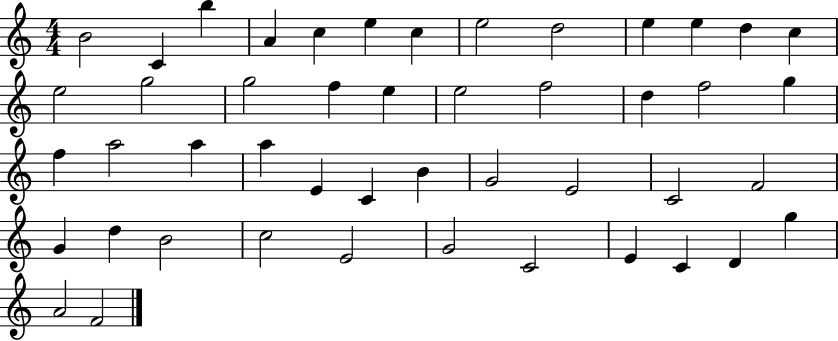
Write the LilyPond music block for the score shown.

{
  \clef treble
  \numericTimeSignature
  \time 4/4
  \key c \major
  b'2 c'4 b''4 | a'4 c''4 e''4 c''4 | e''2 d''2 | e''4 e''4 d''4 c''4 | \break e''2 g''2 | g''2 f''4 e''4 | e''2 f''2 | d''4 f''2 g''4 | \break f''4 a''2 a''4 | a''4 e'4 c'4 b'4 | g'2 e'2 | c'2 f'2 | \break g'4 d''4 b'2 | c''2 e'2 | g'2 c'2 | e'4 c'4 d'4 g''4 | \break a'2 f'2 | \bar "|."
}